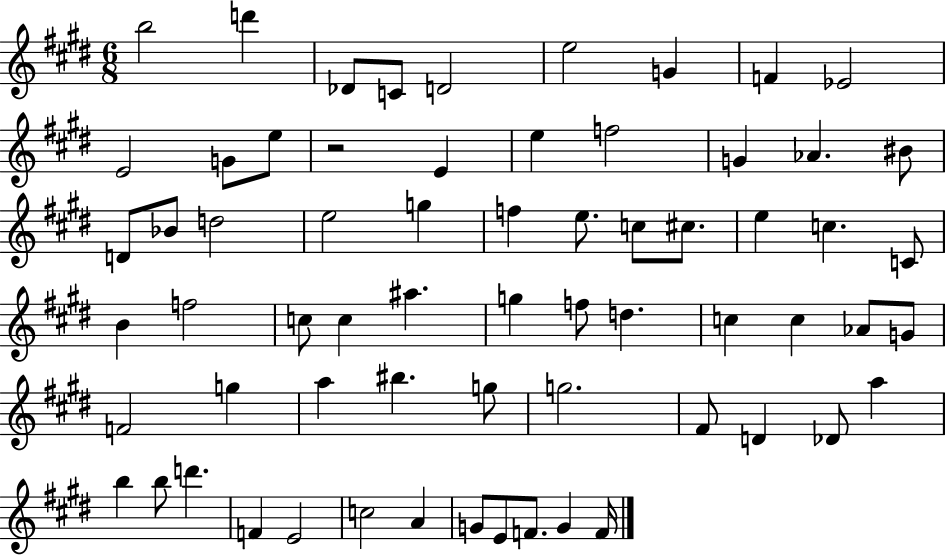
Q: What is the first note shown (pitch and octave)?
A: B5